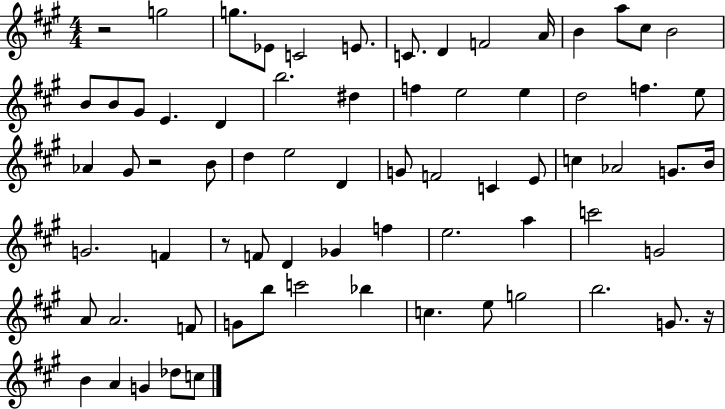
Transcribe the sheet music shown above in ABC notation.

X:1
T:
M:4/4
L:1/8
K:A
z4 =g4 | =g3/2 _E =C4 =E3/2 | =C3/2 D2 =F4 A/2 | B2 a c B4 |
B B G E3 D2 | b6 ^d2 | =f2 e4 e2 | d4 =f3 e |
_A2 G z4 B | d2 e4 D2 | =G =F4 =C2 E | =c2 _A4 =G3/2 B/2 |
=G6 =F2 | z =F D2 _G2 =f2 | e6 a2 | =c'4 =G4 |
A A6 =F | =G b =c'4 _b2 | =c3 e =g4 | b6 =G3/2 z/2 |
B2 A2 =G2 _d =c |]